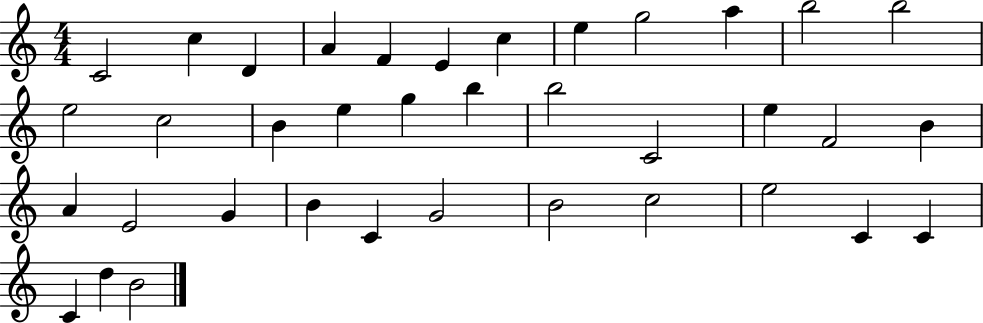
C4/h C5/q D4/q A4/q F4/q E4/q C5/q E5/q G5/h A5/q B5/h B5/h E5/h C5/h B4/q E5/q G5/q B5/q B5/h C4/h E5/q F4/h B4/q A4/q E4/h G4/q B4/q C4/q G4/h B4/h C5/h E5/h C4/q C4/q C4/q D5/q B4/h